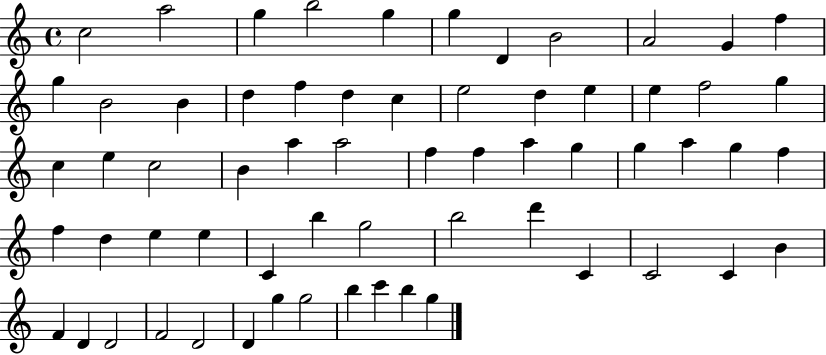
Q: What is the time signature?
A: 4/4